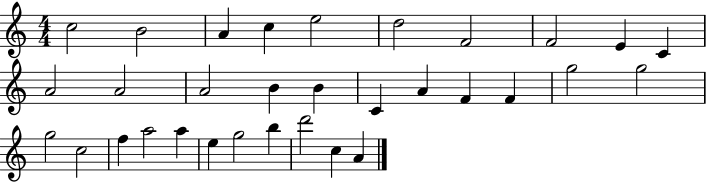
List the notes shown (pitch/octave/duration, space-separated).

C5/h B4/h A4/q C5/q E5/h D5/h F4/h F4/h E4/q C4/q A4/h A4/h A4/h B4/q B4/q C4/q A4/q F4/q F4/q G5/h G5/h G5/h C5/h F5/q A5/h A5/q E5/q G5/h B5/q D6/h C5/q A4/q